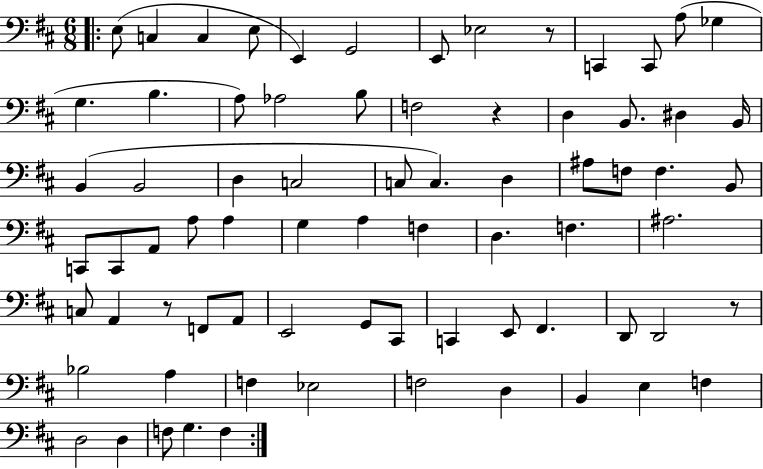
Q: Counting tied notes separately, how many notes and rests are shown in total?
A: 74